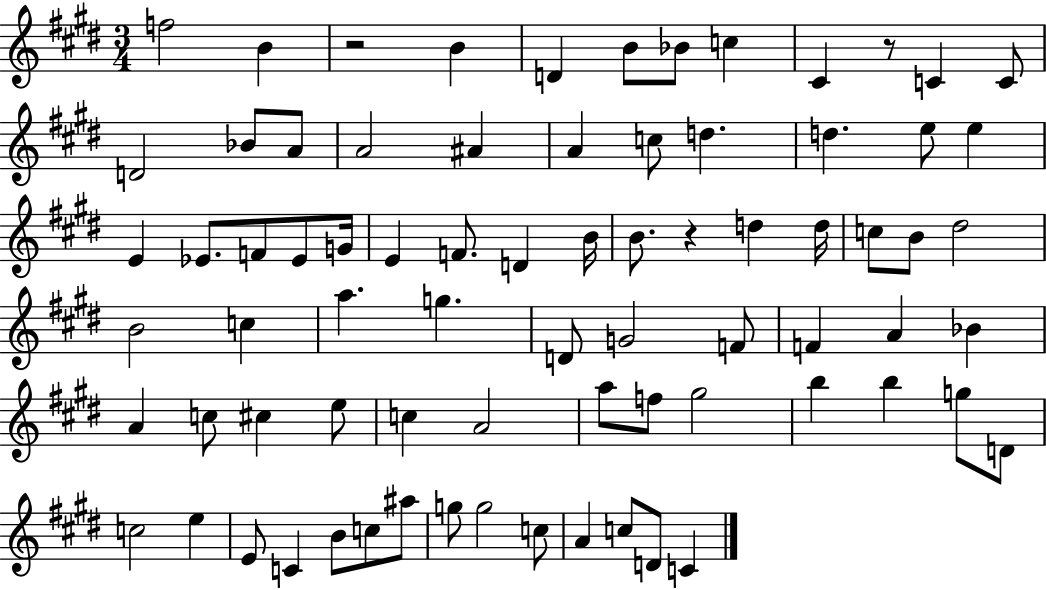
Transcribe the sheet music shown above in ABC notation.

X:1
T:
M:3/4
L:1/8
K:E
=f4 B2 | z4 B2 | =D2 B _B =c2 | C2 z =C2 =C |
=D4 _B A | A4 ^A2 | A2 =c =d3 | =d3 e e2 |
E2 _E3/2 =F _E =G/2 | E2 =F3/2 =D2 B/2 | B3/2 z2 =d2 =d/2 | =c B d4 |
B4 =c2 | a3 =g3 | =D =G4 =F | =F2 A2 _B2 |
A2 =c ^c2 e | =c2 A4 | a =f g4 | b2 b2 =g =D |
=c4 e2 | E =C2 B =c ^a | =g =g4 =c | A2 =c =D =C2 |]